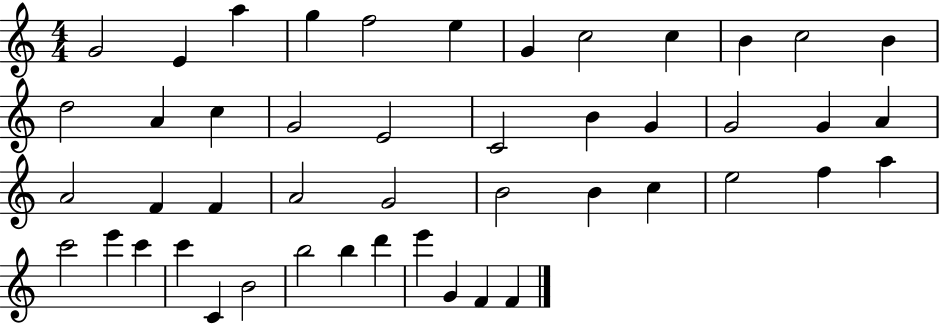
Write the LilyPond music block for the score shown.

{
  \clef treble
  \numericTimeSignature
  \time 4/4
  \key c \major
  g'2 e'4 a''4 | g''4 f''2 e''4 | g'4 c''2 c''4 | b'4 c''2 b'4 | \break d''2 a'4 c''4 | g'2 e'2 | c'2 b'4 g'4 | g'2 g'4 a'4 | \break a'2 f'4 f'4 | a'2 g'2 | b'2 b'4 c''4 | e''2 f''4 a''4 | \break c'''2 e'''4 c'''4 | c'''4 c'4 b'2 | b''2 b''4 d'''4 | e'''4 g'4 f'4 f'4 | \break \bar "|."
}